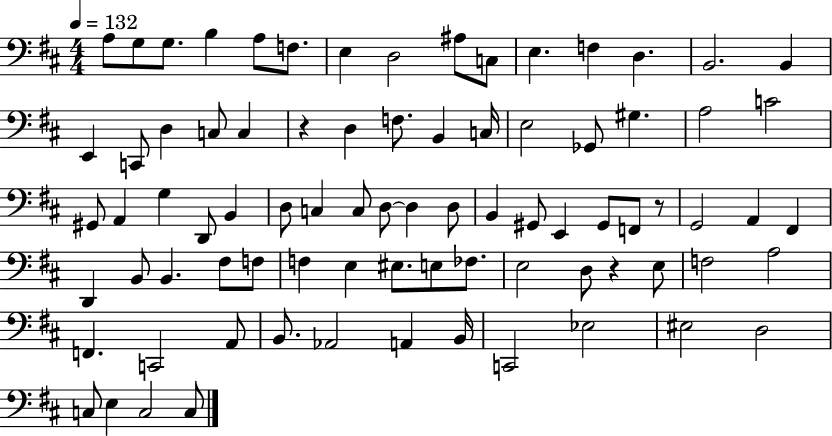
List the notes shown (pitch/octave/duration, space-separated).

A3/e G3/e G3/e. B3/q A3/e F3/e. E3/q D3/h A#3/e C3/e E3/q. F3/q D3/q. B2/h. B2/q E2/q C2/e D3/q C3/e C3/q R/q D3/q F3/e. B2/q C3/s E3/h Gb2/e G#3/q. A3/h C4/h G#2/e A2/q G3/q D2/e B2/q D3/e C3/q C3/e D3/e D3/q D3/e B2/q G#2/e E2/q G#2/e F2/e R/e G2/h A2/q F#2/q D2/q B2/e B2/q. F#3/e F3/e F3/q E3/q E#3/e. E3/e Fb3/e. E3/h D3/e R/q E3/e F3/h A3/h F2/q. C2/h A2/e B2/e. Ab2/h A2/q B2/s C2/h Eb3/h E#3/h D3/h C3/e E3/q C3/h C3/e